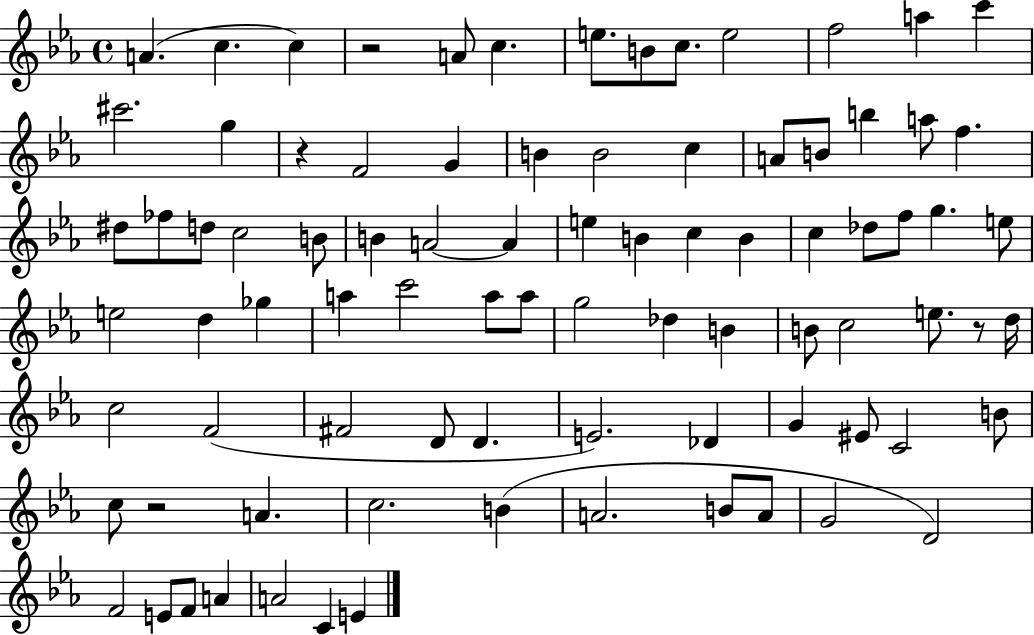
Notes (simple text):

A4/q. C5/q. C5/q R/h A4/e C5/q. E5/e. B4/e C5/e. E5/h F5/h A5/q C6/q C#6/h. G5/q R/q F4/h G4/q B4/q B4/h C5/q A4/e B4/e B5/q A5/e F5/q. D#5/e Fb5/e D5/e C5/h B4/e B4/q A4/h A4/q E5/q B4/q C5/q B4/q C5/q Db5/e F5/e G5/q. E5/e E5/h D5/q Gb5/q A5/q C6/h A5/e A5/e G5/h Db5/q B4/q B4/e C5/h E5/e. R/e D5/s C5/h F4/h F#4/h D4/e D4/q. E4/h. Db4/q G4/q E#4/e C4/h B4/e C5/e R/h A4/q. C5/h. B4/q A4/h. B4/e A4/e G4/h D4/h F4/h E4/e F4/e A4/q A4/h C4/q E4/q